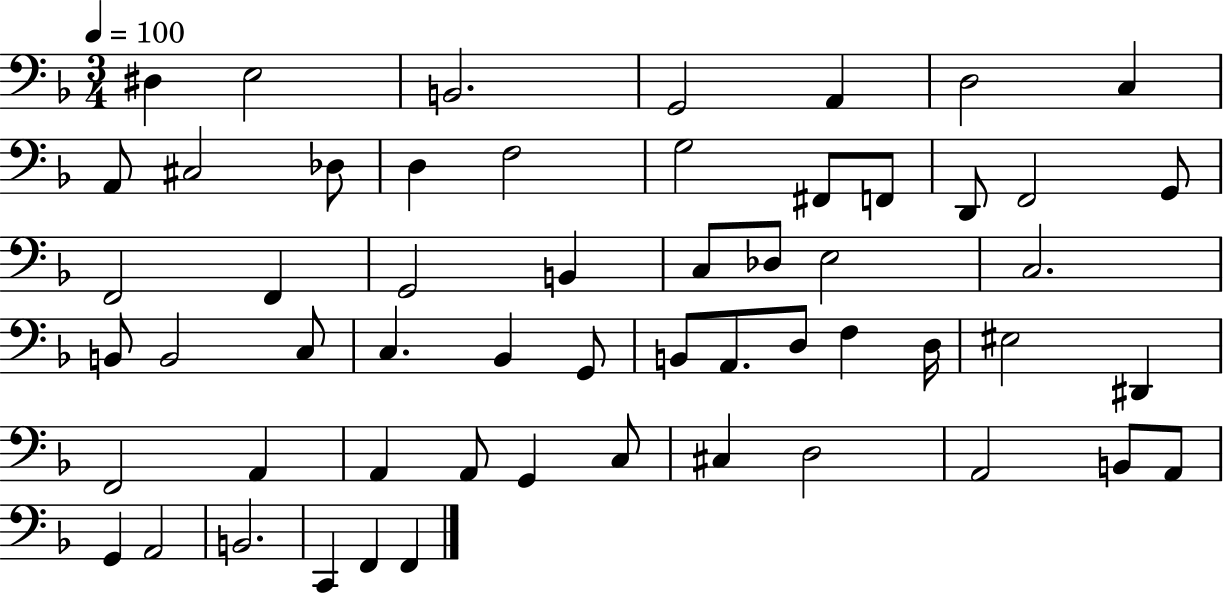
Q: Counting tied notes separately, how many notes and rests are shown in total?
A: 56